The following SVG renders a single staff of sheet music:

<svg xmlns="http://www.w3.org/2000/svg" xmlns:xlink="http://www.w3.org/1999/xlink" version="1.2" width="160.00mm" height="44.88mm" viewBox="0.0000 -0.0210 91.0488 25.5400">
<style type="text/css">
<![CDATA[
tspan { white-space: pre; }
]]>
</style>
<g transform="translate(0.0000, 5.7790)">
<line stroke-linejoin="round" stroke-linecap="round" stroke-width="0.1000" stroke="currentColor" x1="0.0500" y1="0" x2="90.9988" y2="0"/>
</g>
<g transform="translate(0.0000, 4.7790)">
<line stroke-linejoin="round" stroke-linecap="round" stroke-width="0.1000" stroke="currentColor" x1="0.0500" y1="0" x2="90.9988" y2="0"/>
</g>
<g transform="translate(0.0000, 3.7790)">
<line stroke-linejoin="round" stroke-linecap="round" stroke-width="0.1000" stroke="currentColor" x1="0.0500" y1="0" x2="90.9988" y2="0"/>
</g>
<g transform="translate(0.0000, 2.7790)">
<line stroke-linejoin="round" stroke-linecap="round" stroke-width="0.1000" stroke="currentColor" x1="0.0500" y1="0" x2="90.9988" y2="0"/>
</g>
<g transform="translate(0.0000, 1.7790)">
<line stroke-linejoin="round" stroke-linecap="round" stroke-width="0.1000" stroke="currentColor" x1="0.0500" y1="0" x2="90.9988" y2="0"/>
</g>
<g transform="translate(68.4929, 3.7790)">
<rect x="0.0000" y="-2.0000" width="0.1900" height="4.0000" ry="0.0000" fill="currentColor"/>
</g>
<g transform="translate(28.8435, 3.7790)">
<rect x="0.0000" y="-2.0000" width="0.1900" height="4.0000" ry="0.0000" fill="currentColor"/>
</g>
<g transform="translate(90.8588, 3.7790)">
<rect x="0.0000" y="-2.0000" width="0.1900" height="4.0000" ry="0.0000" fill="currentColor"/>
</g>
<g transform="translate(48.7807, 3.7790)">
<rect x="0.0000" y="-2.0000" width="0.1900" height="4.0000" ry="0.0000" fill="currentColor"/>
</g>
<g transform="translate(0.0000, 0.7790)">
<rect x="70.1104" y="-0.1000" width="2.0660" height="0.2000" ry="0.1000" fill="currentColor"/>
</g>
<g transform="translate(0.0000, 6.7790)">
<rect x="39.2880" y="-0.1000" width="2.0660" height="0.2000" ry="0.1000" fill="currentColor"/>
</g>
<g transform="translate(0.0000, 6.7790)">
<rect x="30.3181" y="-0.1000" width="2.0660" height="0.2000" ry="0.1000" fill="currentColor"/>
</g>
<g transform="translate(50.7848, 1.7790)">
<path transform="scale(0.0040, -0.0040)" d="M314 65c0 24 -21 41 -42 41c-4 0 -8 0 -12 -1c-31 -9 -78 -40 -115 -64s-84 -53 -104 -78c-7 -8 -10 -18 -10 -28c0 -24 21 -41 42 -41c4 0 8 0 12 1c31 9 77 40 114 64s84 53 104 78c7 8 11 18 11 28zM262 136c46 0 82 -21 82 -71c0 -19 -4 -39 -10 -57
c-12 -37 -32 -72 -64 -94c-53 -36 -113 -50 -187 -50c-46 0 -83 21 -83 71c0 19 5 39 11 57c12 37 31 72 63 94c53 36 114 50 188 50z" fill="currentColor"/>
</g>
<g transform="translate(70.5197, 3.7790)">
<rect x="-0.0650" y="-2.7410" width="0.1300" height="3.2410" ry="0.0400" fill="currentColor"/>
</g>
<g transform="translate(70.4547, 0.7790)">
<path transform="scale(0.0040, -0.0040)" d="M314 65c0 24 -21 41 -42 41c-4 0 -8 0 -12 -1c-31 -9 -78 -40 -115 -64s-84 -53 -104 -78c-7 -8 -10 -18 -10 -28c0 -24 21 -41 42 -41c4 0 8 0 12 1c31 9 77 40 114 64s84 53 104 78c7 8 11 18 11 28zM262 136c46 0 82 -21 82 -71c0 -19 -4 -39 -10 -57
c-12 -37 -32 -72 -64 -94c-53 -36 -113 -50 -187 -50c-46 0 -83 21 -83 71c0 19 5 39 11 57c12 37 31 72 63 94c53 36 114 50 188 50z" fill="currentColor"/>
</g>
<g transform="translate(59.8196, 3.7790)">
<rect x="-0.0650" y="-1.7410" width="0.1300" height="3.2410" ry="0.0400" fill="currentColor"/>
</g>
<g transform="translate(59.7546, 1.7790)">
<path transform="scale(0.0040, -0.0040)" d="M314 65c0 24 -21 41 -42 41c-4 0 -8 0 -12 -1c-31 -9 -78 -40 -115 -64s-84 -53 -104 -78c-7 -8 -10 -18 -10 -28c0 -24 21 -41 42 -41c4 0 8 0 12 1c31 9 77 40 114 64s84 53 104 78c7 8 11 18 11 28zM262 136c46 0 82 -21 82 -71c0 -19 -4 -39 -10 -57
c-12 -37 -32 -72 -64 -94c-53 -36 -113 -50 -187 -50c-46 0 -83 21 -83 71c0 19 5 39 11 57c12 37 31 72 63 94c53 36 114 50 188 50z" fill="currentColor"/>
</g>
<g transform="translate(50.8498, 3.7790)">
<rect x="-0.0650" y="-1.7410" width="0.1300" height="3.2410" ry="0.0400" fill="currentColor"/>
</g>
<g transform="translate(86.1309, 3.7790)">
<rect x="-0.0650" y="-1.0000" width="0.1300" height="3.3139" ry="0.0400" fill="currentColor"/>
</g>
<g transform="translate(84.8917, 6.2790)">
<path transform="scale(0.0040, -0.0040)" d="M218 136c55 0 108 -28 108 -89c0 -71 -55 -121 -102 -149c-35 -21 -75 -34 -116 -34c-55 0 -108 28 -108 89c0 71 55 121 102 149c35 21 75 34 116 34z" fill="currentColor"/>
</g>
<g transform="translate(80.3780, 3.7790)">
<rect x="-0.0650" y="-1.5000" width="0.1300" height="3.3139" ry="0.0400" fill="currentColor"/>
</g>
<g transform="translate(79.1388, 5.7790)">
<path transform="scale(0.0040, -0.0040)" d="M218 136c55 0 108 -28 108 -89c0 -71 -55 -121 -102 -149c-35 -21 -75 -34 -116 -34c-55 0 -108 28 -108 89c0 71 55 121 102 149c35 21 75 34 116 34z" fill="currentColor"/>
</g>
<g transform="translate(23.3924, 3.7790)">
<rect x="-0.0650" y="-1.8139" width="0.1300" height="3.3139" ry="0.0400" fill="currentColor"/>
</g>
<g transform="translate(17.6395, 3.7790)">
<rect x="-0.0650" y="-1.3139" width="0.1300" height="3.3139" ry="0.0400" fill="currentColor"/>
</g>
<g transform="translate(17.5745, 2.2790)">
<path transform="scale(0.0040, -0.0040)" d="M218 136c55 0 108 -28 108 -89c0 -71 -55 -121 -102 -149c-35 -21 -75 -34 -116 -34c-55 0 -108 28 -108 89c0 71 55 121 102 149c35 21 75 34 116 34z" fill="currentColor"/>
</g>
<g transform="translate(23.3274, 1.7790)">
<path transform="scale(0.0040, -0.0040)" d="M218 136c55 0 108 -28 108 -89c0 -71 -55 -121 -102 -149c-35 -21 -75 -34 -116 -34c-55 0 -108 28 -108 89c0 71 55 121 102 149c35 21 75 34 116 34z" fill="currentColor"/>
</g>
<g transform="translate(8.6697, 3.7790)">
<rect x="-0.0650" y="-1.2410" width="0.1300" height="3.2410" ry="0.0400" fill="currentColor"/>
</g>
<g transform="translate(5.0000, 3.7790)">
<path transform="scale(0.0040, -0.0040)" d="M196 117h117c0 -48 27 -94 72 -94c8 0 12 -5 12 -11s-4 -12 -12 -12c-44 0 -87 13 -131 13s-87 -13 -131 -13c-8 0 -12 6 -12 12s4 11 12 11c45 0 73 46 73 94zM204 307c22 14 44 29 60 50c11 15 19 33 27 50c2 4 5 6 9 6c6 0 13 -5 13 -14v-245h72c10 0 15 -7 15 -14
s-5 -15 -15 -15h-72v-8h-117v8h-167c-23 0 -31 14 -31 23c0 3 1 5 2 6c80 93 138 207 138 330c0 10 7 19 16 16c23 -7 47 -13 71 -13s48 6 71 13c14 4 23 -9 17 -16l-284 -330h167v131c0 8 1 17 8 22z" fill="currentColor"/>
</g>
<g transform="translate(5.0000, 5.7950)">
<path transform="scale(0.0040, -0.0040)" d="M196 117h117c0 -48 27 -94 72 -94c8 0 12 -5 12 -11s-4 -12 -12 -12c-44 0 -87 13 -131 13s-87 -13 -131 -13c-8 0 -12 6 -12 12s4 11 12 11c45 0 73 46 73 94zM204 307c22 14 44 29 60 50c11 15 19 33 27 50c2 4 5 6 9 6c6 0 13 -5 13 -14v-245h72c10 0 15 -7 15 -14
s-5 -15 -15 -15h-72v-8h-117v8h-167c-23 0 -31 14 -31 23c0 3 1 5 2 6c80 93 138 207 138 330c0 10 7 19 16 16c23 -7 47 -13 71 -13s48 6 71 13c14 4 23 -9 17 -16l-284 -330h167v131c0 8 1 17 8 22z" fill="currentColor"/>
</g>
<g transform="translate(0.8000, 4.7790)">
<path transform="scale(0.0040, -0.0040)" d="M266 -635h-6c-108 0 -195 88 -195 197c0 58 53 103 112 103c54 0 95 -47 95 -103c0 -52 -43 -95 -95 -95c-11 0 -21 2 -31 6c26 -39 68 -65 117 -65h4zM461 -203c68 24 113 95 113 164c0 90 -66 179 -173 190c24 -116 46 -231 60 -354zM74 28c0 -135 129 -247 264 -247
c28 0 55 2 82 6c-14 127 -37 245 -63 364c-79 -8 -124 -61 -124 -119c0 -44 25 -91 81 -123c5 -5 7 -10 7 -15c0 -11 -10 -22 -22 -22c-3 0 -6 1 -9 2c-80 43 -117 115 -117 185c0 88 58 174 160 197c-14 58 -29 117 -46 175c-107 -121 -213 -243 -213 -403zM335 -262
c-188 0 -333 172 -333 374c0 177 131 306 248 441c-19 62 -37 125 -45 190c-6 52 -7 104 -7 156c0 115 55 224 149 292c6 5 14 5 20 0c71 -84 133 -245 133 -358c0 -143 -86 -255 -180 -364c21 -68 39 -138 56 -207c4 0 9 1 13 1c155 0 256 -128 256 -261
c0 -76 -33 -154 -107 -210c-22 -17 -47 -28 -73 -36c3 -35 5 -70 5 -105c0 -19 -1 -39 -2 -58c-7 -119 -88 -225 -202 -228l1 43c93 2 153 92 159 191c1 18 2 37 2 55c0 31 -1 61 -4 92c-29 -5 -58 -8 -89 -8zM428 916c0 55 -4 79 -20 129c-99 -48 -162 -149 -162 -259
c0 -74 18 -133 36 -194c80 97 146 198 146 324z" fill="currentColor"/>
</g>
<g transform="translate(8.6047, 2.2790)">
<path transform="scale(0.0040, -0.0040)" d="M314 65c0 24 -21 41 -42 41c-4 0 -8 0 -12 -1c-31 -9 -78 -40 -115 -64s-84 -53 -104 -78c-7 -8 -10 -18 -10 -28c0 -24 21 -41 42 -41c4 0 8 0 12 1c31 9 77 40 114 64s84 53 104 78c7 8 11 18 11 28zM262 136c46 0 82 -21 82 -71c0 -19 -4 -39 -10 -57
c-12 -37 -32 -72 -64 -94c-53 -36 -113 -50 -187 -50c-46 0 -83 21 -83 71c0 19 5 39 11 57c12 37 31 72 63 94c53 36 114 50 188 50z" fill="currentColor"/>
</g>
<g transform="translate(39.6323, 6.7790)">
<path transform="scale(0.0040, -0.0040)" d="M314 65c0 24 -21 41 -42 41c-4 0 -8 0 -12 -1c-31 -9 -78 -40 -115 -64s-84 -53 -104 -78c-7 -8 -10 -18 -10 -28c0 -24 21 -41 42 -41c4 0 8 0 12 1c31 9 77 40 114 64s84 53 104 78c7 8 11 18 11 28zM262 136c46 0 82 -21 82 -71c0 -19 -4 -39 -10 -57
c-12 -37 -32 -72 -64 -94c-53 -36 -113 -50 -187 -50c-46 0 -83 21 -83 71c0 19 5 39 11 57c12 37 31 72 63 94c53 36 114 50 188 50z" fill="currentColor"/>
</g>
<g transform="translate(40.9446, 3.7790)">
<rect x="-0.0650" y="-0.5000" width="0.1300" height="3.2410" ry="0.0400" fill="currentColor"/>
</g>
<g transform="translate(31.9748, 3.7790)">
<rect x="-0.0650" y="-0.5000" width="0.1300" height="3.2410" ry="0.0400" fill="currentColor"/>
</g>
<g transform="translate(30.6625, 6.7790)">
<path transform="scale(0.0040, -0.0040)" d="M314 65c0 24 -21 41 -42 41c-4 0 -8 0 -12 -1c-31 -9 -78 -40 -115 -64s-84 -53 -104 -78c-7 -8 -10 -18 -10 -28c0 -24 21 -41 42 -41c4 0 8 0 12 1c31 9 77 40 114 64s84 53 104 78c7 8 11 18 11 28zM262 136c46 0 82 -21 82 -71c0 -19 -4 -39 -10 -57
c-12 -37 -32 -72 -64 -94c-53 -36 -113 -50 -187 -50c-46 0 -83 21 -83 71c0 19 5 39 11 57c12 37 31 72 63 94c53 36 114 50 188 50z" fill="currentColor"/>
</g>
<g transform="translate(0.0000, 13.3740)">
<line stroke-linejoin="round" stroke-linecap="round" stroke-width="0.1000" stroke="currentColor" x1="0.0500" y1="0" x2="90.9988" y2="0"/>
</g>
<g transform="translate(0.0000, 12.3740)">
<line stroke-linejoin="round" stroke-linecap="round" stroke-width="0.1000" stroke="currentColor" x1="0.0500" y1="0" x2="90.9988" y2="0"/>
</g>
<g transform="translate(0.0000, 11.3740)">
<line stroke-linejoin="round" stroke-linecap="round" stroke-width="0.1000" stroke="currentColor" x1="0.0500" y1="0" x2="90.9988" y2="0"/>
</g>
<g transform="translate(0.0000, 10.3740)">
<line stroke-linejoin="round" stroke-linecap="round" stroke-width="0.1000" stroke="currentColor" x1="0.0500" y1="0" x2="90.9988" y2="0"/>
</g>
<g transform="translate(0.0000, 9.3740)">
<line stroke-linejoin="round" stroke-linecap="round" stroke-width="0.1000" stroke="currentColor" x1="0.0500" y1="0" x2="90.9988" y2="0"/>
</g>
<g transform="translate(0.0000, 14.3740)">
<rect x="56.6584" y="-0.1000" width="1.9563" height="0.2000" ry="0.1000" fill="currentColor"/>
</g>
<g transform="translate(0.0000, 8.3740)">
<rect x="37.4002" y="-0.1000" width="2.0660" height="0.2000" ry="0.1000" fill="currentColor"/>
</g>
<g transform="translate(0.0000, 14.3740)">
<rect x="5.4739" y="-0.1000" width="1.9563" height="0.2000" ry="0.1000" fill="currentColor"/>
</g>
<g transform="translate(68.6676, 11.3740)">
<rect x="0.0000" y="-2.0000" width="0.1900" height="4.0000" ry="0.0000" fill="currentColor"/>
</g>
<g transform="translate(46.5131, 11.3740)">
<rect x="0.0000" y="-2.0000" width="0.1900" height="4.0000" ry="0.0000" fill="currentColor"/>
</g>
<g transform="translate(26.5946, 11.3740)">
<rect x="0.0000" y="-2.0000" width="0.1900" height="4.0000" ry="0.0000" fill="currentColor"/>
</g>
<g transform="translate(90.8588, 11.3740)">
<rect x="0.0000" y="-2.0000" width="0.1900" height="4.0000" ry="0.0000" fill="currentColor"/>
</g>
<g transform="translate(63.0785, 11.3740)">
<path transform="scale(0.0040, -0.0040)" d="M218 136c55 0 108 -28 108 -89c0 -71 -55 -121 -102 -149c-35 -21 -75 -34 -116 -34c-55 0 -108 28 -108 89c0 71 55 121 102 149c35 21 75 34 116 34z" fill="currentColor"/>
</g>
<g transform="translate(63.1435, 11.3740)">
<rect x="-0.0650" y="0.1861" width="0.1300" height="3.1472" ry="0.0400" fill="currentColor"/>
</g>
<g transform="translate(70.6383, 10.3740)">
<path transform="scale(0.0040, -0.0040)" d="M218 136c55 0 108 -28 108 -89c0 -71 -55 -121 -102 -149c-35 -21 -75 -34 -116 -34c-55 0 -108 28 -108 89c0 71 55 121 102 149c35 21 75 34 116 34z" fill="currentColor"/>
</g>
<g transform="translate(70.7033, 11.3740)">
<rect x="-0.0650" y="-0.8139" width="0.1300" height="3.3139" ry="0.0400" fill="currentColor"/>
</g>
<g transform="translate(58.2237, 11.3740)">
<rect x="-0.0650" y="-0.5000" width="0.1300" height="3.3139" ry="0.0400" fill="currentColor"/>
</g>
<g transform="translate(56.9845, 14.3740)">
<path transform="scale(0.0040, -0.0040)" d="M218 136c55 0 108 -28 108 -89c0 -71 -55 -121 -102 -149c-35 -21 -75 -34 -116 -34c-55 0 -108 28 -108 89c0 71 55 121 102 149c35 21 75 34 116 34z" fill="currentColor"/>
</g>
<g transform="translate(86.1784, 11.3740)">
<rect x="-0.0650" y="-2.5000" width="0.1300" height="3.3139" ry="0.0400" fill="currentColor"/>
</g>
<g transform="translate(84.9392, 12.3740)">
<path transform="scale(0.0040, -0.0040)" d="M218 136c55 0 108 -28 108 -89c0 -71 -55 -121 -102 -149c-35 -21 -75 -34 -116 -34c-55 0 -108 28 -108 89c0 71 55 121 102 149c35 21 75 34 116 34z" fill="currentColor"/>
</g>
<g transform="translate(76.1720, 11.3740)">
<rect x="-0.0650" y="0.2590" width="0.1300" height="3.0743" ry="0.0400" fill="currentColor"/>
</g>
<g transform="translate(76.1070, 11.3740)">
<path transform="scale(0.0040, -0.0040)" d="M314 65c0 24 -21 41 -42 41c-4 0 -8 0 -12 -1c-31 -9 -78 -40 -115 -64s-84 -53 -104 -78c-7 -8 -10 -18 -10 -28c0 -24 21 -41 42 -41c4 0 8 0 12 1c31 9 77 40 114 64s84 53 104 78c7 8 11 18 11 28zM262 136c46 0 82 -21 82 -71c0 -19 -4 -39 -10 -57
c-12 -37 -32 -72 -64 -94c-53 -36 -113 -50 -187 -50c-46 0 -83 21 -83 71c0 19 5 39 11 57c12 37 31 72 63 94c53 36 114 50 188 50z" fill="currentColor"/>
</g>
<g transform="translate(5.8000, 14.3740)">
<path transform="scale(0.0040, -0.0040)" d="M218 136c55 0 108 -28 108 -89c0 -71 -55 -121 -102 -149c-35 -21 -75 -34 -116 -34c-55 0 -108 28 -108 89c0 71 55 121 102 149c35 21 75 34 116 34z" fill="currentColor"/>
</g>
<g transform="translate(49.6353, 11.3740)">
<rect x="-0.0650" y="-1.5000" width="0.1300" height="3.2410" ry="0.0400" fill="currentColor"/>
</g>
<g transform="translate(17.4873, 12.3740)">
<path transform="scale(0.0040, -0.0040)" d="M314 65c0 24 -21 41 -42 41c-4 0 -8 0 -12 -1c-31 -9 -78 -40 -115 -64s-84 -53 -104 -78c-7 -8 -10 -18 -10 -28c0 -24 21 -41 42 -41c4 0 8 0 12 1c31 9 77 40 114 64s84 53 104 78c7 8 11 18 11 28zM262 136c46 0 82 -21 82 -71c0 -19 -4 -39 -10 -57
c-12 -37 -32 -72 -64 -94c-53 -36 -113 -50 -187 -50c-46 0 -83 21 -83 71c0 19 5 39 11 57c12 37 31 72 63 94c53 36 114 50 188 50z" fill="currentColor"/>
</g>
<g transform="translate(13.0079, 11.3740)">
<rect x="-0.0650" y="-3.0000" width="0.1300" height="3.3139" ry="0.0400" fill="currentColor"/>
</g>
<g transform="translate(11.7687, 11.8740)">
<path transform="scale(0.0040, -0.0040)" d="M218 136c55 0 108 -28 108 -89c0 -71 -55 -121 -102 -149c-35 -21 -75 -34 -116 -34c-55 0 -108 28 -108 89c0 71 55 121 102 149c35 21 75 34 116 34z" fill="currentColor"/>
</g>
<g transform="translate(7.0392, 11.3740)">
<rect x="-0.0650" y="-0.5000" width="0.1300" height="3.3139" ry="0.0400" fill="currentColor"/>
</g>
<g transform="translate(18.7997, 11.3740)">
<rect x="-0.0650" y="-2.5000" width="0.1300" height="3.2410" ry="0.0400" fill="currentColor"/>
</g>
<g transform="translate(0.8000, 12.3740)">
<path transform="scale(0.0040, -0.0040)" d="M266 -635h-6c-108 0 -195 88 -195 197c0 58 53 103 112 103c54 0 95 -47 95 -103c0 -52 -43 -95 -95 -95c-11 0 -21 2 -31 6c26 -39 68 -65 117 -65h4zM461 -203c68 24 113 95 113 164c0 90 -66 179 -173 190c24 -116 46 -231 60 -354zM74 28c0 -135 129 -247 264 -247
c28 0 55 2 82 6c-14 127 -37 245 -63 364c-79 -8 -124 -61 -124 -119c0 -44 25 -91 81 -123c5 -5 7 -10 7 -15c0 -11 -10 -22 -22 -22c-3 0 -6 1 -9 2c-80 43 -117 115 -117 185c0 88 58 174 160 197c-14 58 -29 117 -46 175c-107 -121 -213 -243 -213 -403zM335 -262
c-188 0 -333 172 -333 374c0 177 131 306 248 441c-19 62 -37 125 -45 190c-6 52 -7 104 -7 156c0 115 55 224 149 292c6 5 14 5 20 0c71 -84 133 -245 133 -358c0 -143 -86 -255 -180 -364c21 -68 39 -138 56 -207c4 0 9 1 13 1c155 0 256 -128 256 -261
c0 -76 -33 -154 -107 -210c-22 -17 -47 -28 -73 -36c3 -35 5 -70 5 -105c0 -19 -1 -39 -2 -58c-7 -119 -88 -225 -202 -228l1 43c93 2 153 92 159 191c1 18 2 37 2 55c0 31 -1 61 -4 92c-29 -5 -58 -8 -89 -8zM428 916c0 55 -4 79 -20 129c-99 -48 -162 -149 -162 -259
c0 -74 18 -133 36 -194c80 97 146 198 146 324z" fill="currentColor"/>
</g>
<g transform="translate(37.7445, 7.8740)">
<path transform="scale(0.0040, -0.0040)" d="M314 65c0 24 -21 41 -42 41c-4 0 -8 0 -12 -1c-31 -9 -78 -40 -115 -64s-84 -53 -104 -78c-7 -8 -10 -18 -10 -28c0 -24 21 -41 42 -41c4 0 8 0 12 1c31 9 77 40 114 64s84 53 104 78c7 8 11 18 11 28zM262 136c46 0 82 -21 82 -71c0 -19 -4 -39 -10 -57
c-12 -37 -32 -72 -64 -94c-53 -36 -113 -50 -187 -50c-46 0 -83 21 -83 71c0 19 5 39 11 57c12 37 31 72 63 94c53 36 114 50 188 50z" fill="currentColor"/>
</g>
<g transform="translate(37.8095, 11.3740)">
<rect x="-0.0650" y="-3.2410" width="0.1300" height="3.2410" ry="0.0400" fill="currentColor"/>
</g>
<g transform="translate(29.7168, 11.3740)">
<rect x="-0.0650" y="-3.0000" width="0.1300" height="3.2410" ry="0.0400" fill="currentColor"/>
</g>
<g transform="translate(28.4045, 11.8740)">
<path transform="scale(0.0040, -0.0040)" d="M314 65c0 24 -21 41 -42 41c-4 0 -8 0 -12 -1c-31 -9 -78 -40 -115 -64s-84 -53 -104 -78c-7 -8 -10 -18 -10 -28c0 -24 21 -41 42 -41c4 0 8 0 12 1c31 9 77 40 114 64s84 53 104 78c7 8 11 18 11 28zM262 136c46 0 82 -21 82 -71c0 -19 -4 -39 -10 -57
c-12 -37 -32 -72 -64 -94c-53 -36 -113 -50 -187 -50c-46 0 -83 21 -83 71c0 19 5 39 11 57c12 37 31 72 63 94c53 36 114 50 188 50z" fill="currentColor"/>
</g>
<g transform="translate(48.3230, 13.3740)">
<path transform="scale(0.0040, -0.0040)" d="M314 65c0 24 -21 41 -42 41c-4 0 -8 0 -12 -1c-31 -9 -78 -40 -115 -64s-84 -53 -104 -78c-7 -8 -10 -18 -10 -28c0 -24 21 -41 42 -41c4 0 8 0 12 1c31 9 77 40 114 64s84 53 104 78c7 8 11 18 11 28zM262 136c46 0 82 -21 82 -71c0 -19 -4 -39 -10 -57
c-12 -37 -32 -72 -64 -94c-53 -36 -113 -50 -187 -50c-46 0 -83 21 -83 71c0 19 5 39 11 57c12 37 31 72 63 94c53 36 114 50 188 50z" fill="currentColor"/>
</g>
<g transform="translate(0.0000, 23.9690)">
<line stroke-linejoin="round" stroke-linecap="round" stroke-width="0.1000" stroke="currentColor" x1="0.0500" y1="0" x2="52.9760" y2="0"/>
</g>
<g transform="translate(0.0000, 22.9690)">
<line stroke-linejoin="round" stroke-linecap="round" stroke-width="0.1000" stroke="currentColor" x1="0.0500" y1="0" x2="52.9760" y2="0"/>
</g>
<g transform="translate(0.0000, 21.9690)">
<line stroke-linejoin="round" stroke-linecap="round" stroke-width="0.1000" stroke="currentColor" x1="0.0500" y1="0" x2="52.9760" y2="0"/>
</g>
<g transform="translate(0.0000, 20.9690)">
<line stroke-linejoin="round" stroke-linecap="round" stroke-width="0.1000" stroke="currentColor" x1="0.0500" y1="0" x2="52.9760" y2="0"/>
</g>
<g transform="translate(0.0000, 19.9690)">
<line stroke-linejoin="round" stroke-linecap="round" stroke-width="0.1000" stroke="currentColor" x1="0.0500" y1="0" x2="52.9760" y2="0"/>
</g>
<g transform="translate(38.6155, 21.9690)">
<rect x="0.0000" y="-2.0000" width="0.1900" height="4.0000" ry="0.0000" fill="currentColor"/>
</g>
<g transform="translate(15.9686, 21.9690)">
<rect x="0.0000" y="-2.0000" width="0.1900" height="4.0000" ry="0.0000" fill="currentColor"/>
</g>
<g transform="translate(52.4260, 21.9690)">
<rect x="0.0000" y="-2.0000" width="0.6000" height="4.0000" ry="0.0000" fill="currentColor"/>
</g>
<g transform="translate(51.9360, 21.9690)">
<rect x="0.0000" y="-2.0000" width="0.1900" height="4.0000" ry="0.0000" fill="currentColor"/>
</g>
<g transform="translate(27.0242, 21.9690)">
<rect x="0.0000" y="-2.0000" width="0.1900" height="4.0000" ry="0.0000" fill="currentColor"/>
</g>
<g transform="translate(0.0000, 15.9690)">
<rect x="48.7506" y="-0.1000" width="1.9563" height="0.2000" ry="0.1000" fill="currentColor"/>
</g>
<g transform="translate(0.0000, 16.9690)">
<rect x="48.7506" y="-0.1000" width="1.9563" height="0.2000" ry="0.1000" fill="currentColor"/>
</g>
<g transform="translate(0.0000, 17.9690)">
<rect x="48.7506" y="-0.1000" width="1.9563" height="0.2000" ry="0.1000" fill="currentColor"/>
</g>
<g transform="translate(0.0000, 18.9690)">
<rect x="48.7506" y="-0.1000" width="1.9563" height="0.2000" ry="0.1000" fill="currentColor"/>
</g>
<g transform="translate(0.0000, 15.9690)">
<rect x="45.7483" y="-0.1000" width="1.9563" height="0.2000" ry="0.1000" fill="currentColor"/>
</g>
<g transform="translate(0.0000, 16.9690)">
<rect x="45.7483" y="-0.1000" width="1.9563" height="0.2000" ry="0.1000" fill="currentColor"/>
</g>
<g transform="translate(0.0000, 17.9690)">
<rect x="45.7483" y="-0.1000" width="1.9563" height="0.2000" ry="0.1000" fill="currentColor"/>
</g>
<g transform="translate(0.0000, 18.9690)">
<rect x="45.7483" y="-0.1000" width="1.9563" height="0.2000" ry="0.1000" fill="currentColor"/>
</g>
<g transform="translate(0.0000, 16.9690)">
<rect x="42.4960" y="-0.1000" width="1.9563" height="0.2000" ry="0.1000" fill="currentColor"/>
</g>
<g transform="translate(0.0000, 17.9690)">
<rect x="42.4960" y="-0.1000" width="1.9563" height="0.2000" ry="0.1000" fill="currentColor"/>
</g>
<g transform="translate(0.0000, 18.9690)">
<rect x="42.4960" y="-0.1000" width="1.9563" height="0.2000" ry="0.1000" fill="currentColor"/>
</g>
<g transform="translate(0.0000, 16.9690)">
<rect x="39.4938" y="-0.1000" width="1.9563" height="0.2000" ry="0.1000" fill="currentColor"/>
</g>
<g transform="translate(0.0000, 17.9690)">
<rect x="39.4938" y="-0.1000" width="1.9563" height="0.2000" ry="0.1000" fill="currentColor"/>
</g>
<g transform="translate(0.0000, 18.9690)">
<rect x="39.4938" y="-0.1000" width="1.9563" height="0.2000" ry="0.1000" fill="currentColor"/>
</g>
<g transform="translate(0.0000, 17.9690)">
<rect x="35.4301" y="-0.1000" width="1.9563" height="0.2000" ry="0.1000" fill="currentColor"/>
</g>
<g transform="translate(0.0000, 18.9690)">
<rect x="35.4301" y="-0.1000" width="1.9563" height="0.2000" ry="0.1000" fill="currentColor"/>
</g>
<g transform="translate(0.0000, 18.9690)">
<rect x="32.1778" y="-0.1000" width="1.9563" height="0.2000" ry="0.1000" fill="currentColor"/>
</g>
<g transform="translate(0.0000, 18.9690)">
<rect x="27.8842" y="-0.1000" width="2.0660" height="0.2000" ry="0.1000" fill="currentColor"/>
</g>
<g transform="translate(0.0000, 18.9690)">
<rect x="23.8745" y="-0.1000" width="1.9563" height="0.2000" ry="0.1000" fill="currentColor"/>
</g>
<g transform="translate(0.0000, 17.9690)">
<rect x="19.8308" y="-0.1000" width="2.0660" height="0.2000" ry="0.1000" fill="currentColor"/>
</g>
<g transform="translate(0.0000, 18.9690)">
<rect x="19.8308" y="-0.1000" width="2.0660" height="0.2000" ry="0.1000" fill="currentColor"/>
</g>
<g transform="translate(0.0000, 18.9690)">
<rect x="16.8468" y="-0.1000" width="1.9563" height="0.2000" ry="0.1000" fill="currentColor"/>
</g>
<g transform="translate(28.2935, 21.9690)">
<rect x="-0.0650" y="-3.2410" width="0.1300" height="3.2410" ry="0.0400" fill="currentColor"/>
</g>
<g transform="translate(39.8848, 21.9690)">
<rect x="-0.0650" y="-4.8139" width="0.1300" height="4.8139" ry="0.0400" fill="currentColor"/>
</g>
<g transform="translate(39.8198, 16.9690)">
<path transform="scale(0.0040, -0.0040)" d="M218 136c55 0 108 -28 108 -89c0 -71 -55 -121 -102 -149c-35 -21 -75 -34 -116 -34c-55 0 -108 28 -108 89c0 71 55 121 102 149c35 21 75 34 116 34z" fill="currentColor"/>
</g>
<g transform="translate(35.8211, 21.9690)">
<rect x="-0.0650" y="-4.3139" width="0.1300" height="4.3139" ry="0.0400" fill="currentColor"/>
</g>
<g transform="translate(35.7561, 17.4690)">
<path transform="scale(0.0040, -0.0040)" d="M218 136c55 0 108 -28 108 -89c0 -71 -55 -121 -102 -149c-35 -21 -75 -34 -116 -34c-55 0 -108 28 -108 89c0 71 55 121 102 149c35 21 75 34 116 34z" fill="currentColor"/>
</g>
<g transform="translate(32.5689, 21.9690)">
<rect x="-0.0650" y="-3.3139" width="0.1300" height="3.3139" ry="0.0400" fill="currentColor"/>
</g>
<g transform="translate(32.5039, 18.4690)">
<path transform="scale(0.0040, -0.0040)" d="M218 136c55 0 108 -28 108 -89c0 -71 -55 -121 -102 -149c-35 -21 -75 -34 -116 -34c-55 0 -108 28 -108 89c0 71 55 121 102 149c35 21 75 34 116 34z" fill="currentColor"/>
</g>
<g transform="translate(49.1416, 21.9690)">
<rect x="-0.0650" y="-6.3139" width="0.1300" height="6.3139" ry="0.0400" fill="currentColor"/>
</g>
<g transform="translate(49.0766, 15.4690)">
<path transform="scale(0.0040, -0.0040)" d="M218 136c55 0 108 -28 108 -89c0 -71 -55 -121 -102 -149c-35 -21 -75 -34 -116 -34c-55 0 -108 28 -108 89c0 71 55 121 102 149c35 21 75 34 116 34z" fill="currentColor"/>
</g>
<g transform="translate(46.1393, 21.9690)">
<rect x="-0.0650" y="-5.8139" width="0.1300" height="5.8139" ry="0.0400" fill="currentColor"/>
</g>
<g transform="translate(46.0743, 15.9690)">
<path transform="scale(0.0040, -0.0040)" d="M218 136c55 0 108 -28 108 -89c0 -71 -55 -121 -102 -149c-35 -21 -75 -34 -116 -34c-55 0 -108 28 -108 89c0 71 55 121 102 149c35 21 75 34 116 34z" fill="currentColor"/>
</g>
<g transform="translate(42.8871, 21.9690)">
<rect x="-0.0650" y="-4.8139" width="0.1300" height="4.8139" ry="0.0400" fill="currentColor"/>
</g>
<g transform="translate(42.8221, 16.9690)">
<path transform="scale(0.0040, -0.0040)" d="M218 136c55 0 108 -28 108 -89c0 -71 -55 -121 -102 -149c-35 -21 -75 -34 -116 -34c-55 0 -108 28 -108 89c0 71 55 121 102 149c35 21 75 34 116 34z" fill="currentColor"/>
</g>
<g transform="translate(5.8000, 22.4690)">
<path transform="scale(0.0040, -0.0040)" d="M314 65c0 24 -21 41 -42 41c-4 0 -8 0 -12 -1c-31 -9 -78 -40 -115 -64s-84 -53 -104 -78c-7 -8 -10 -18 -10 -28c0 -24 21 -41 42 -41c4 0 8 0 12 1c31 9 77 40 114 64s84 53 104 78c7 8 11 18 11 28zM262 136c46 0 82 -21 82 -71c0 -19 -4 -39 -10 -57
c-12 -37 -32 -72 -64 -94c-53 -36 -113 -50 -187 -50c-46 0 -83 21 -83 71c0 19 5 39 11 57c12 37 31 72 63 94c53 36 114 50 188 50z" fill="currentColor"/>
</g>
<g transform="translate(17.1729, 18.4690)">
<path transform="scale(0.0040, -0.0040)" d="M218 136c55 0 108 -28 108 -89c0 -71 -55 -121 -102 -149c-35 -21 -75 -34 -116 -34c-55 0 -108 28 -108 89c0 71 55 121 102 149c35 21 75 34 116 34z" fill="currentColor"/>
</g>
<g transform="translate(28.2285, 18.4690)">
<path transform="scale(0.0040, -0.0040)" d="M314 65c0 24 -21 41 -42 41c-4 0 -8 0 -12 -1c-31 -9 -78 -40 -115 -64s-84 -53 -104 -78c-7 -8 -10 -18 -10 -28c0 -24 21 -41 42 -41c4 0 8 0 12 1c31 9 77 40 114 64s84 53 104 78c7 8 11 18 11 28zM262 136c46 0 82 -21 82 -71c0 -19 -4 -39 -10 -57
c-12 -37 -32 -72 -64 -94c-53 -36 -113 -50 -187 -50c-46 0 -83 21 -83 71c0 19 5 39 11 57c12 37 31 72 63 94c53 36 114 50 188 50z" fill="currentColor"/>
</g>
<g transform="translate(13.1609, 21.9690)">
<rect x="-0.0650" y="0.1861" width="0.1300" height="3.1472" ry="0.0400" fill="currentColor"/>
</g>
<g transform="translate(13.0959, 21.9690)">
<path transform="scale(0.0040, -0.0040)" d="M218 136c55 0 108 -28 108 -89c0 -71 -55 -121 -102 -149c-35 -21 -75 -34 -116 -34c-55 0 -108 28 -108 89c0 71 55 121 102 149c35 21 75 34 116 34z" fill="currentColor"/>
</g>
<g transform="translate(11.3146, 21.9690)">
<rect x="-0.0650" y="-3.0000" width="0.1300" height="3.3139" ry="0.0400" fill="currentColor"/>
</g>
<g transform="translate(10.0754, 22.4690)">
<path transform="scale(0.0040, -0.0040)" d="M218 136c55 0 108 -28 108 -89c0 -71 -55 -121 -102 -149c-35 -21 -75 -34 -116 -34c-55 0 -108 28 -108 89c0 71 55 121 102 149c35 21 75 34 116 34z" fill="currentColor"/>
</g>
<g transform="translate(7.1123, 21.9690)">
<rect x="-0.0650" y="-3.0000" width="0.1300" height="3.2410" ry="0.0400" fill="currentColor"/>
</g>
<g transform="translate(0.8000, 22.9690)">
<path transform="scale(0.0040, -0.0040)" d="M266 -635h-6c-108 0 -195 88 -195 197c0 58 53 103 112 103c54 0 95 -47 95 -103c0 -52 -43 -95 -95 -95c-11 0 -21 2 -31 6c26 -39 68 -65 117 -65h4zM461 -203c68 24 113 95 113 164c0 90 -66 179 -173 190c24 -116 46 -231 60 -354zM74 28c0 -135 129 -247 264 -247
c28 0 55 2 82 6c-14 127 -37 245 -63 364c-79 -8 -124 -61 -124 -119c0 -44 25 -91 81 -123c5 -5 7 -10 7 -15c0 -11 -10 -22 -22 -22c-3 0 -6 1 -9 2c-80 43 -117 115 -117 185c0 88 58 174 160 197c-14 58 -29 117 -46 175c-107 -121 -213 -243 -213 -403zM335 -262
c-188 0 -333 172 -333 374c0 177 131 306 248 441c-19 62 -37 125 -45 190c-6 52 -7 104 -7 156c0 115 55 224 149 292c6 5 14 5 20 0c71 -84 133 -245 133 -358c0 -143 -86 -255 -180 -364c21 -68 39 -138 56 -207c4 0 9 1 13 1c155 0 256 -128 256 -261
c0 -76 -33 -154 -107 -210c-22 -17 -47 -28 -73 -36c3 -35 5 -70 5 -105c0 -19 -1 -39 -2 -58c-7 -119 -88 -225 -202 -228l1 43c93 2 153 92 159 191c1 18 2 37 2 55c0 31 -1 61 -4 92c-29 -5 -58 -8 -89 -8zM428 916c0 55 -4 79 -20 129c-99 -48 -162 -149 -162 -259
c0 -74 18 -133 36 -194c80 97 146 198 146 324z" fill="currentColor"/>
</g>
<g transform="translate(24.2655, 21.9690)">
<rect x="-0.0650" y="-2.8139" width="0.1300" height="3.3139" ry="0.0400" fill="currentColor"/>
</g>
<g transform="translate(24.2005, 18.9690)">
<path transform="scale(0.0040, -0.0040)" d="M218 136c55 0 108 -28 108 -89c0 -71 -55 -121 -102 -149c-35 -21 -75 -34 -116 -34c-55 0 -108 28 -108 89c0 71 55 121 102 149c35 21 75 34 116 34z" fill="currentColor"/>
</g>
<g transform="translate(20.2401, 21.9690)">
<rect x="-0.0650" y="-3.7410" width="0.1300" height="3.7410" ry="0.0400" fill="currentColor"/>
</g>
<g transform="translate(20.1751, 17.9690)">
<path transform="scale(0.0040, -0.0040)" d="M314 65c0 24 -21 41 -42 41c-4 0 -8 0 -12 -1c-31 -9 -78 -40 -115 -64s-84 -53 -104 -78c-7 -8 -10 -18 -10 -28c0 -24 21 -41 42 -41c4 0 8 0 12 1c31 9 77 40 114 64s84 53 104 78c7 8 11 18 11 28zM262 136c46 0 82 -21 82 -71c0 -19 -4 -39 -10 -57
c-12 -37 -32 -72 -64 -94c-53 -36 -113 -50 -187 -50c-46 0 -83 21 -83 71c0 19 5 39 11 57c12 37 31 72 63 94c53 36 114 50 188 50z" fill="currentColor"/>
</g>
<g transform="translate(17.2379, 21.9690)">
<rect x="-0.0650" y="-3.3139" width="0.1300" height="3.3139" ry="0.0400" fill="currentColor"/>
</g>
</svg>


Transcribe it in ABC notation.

X:1
T:
M:4/4
L:1/8
K:C
e4 e2 f2 | C4 C4 | f4 f4 | a4 E2 D2 |
C2 A2 G4 | A4 b4 | E4 C2 B2 | d2 B4 G2 |
A4 A2 B2 | b2 c'4 a2 | b4 b2 d'2 | e'2 e'2 g'2 a'2 |]